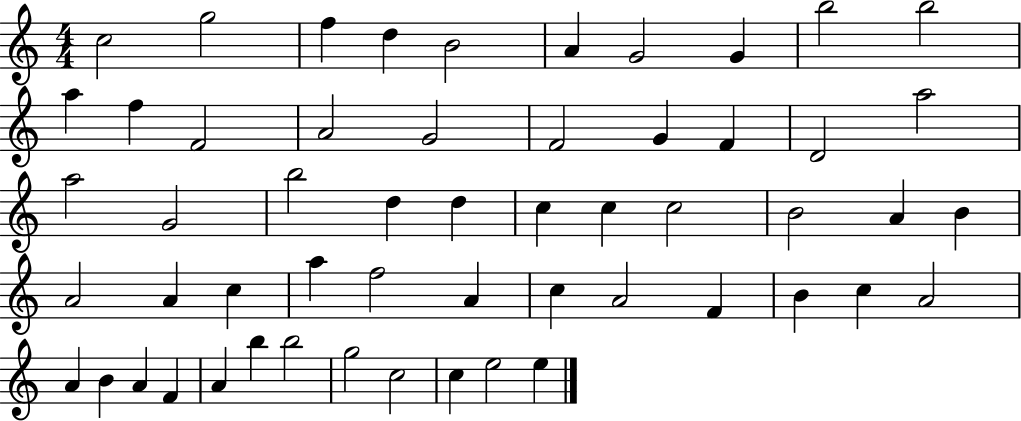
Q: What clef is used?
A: treble